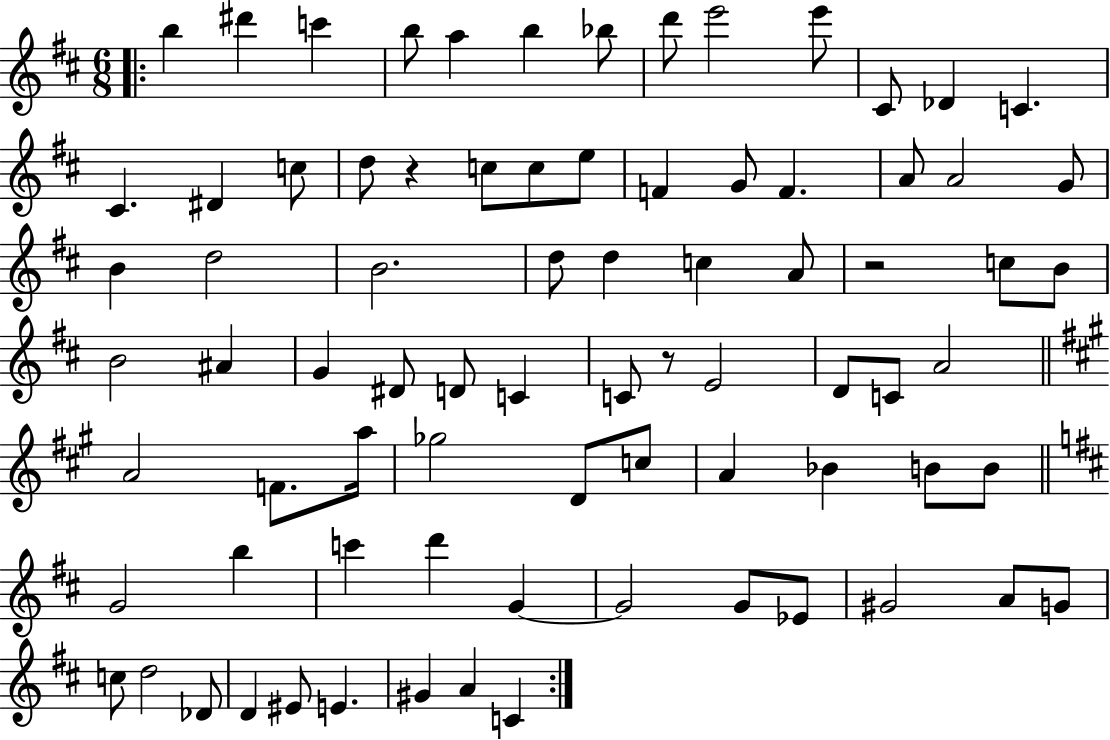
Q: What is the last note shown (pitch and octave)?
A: C4